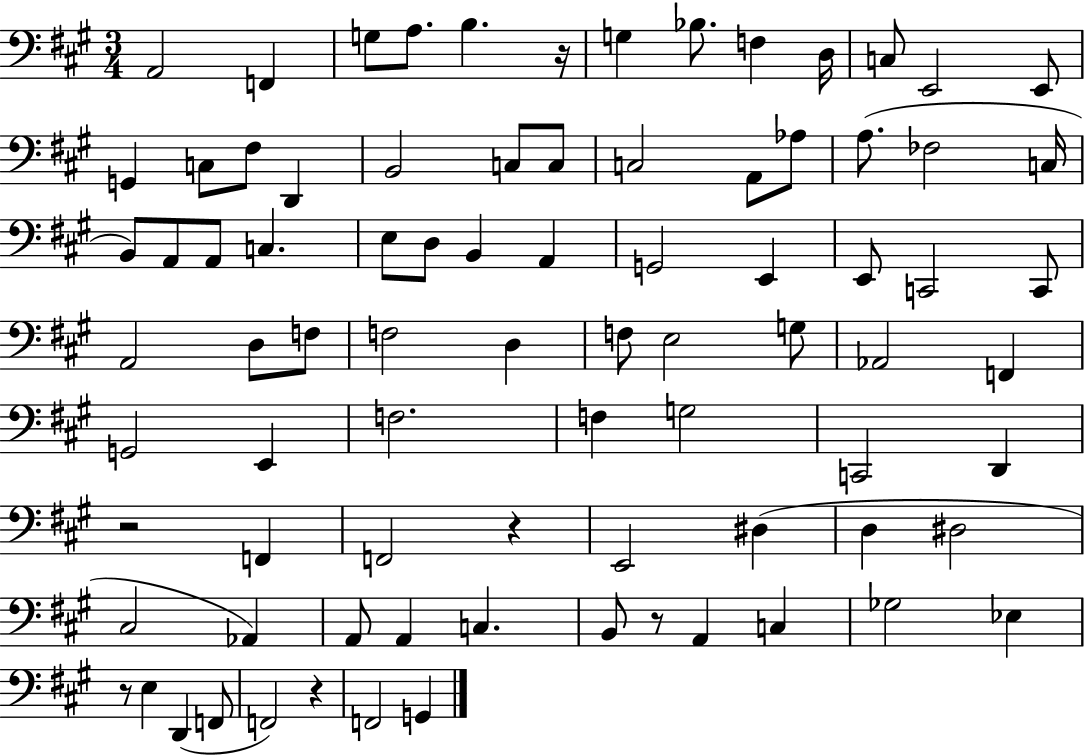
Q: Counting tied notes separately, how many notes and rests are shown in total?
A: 83